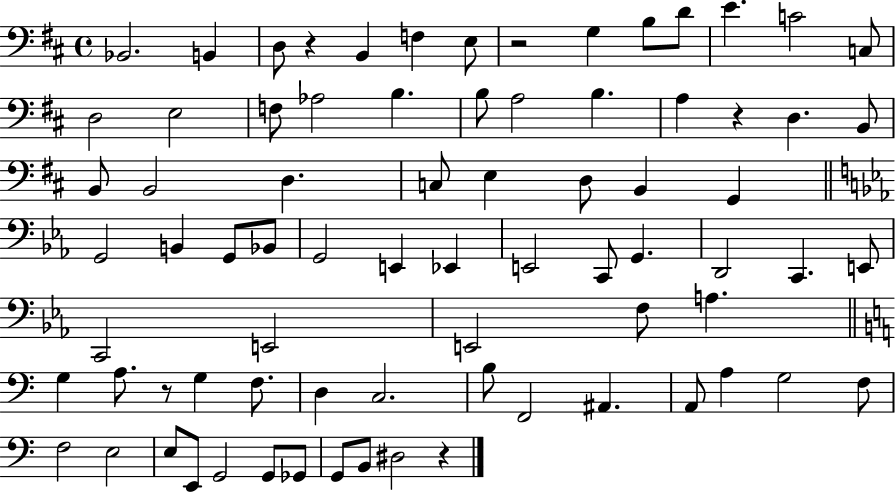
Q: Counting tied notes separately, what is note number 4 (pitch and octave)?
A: B2